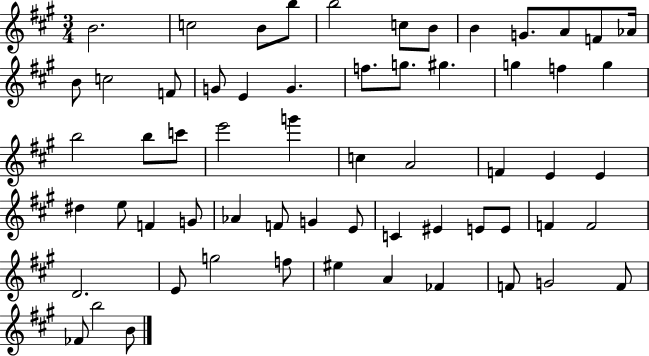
{
  \clef treble
  \numericTimeSignature
  \time 3/4
  \key a \major
  b'2. | c''2 b'8 b''8 | b''2 c''8 b'8 | b'4 g'8. a'8 f'8 aes'16 | \break b'8 c''2 f'8 | g'8 e'4 g'4. | f''8. g''8. gis''4. | g''4 f''4 g''4 | \break b''2 b''8 c'''8 | e'''2 g'''4 | c''4 a'2 | f'4 e'4 e'4 | \break dis''4 e''8 f'4 g'8 | aes'4 f'8 g'4 e'8 | c'4 eis'4 e'8 e'8 | f'4 f'2 | \break d'2. | e'8 g''2 f''8 | eis''4 a'4 fes'4 | f'8 g'2 f'8 | \break fes'8 b''2 b'8 | \bar "|."
}